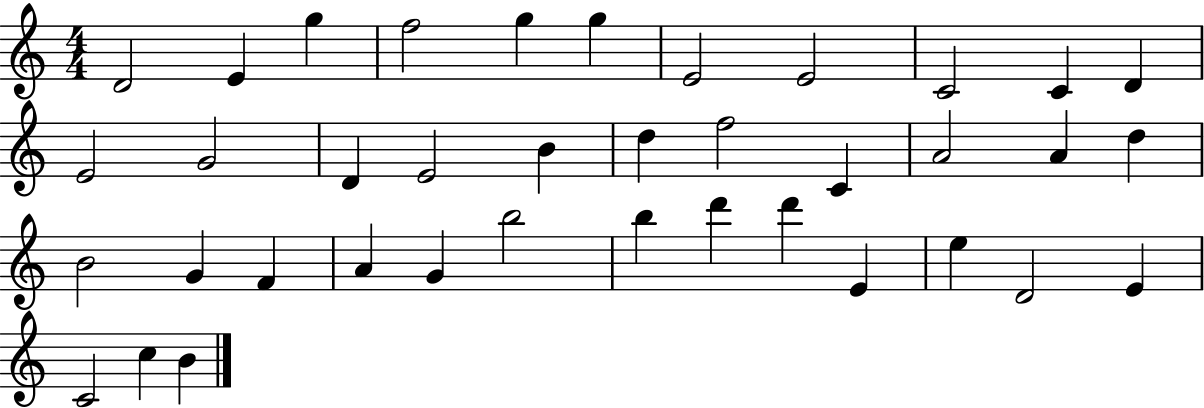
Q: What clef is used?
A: treble